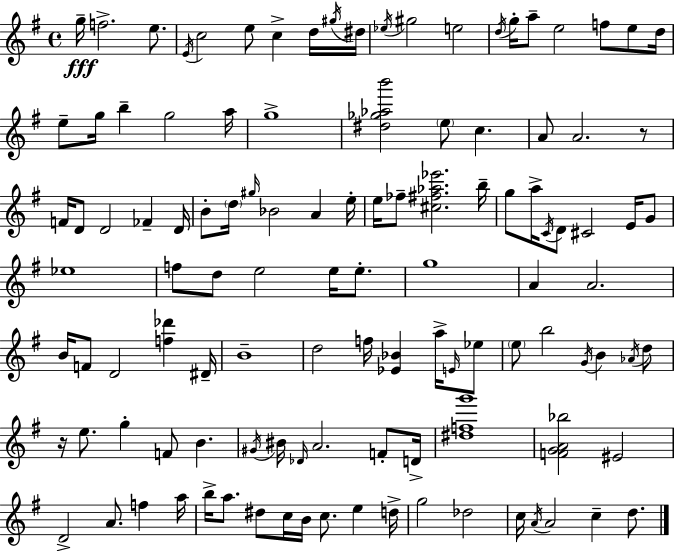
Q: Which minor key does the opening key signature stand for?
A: E minor